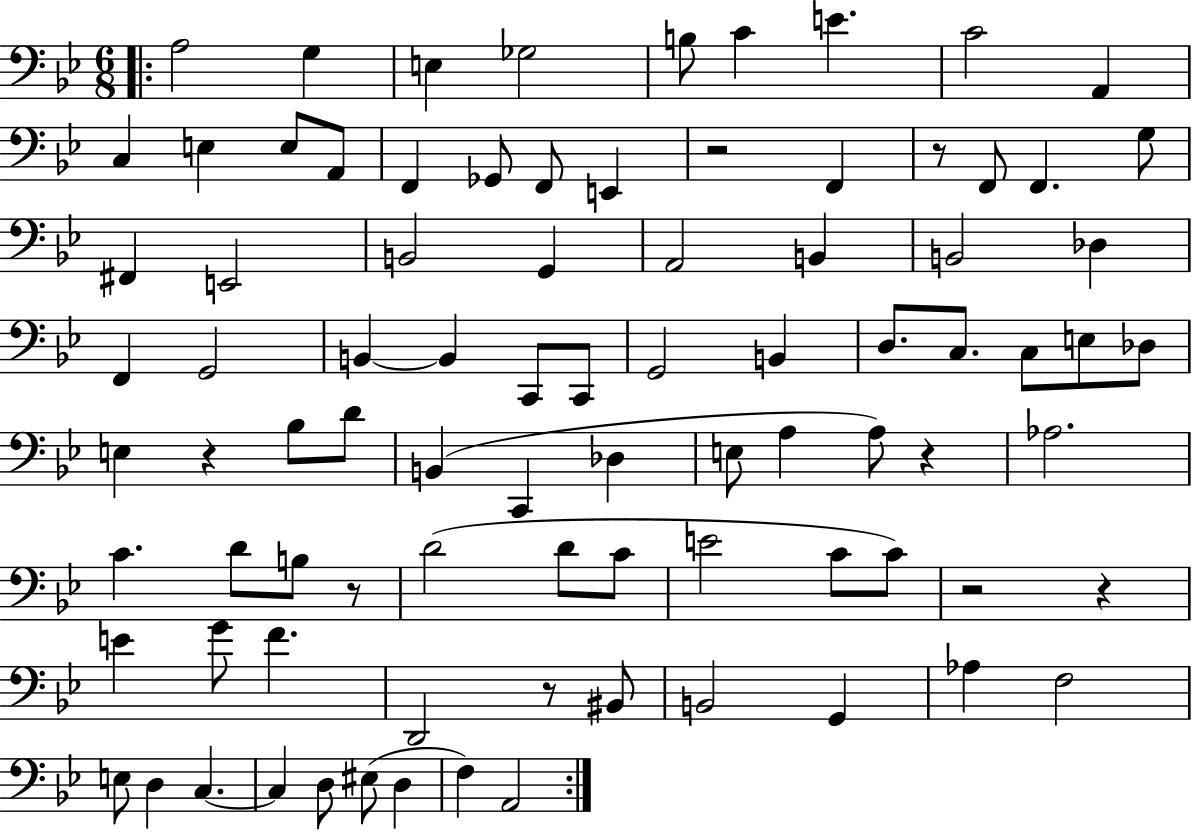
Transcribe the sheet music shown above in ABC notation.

X:1
T:
M:6/8
L:1/8
K:Bb clef=bass
|: A,4 G,2 | =E,2 _G,4 | =B, C2 =E3 | C4 A,,2 |
C,2 =E,2 =E, A,, | F,,2 _G,, F,, =E,,2 | z4 F,,2 | z F,, F,,3 G, |
^F,,2 =E,,4 | =B,,4 G,,2 | A,,4 =B,,2 | =B,,4 _D,2 |
F,,2 G,,4 | =B,,2- =B,,2 C,, C,, | G,,4 =B,,2 | D,3/2 C,3/2 C, =E, _D, |
=E,2 z2 B, D | (=B,,2 C,,2 _D,2 | =E, A,2 A,) z2 | _A,6 |
C3 D =B, z | (D4 D C | =E4 C C) | z4 z2 |
=E2 G F3 | D,,4 z ^B,, | =B,,4 G,,2 | _A,2 F,4 |
=E, D,2 C,3- | C,2 D, (^E, D,2 | F,2) A,,4 :|